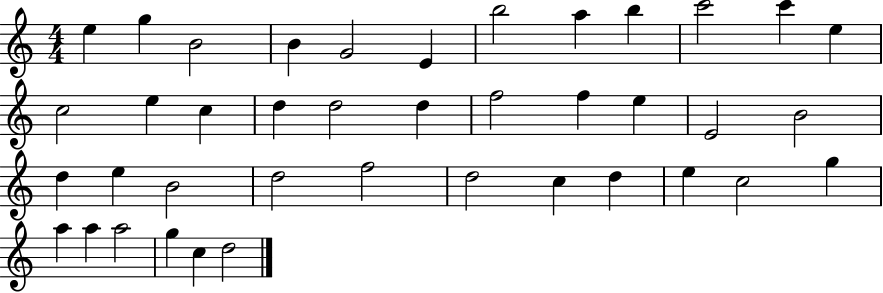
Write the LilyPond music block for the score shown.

{
  \clef treble
  \numericTimeSignature
  \time 4/4
  \key c \major
  e''4 g''4 b'2 | b'4 g'2 e'4 | b''2 a''4 b''4 | c'''2 c'''4 e''4 | \break c''2 e''4 c''4 | d''4 d''2 d''4 | f''2 f''4 e''4 | e'2 b'2 | \break d''4 e''4 b'2 | d''2 f''2 | d''2 c''4 d''4 | e''4 c''2 g''4 | \break a''4 a''4 a''2 | g''4 c''4 d''2 | \bar "|."
}